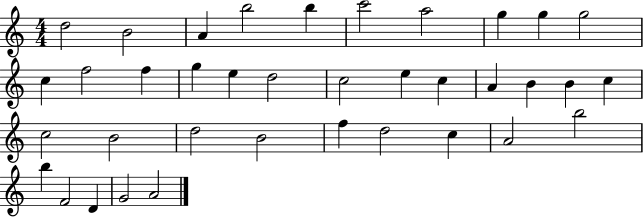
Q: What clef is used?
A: treble